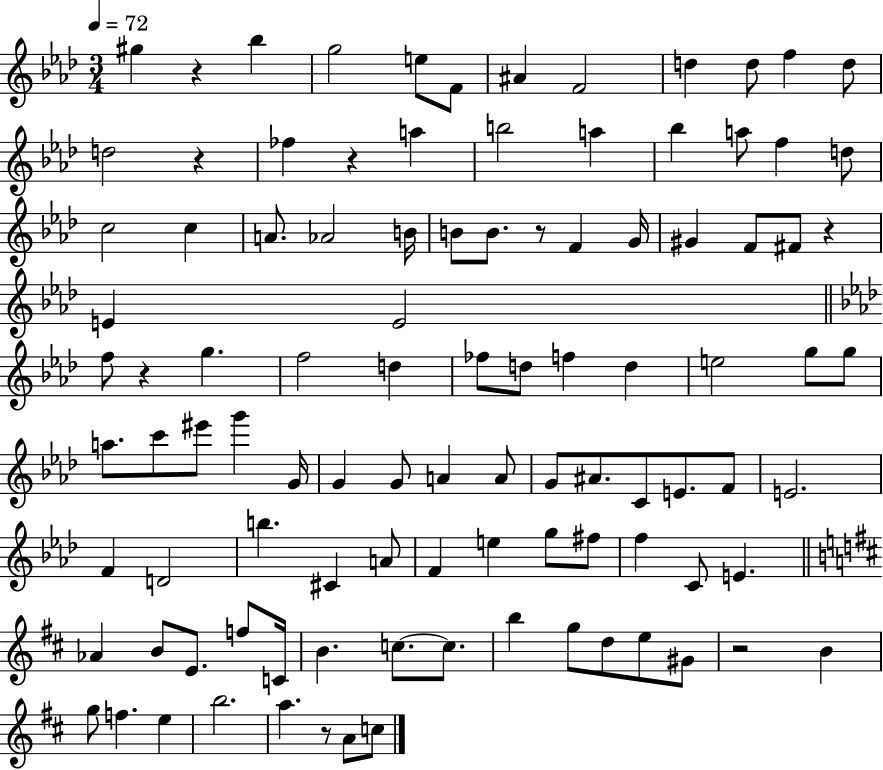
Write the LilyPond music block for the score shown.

{
  \clef treble
  \numericTimeSignature
  \time 3/4
  \key aes \major
  \tempo 4 = 72
  gis''4 r4 bes''4 | g''2 e''8 f'8 | ais'4 f'2 | d''4 d''8 f''4 d''8 | \break d''2 r4 | fes''4 r4 a''4 | b''2 a''4 | bes''4 a''8 f''4 d''8 | \break c''2 c''4 | a'8. aes'2 b'16 | b'8 b'8. r8 f'4 g'16 | gis'4 f'8 fis'8 r4 | \break e'4 e'2 | \bar "||" \break \key aes \major f''8 r4 g''4. | f''2 d''4 | fes''8 d''8 f''4 d''4 | e''2 g''8 g''8 | \break a''8. c'''8 eis'''8 g'''4 g'16 | g'4 g'8 a'4 a'8 | g'8 ais'8. c'8 e'8. f'8 | e'2. | \break f'4 d'2 | b''4. cis'4 a'8 | f'4 e''4 g''8 fis''8 | f''4 c'8 e'4. | \break \bar "||" \break \key d \major aes'4 b'8 e'8. f''8 c'16 | b'4. c''8.~ c''8. | b''4 g''8 d''8 e''8 gis'8 | r2 b'4 | \break g''8 f''4. e''4 | b''2. | a''4. r8 a'8 c''8 | \bar "|."
}